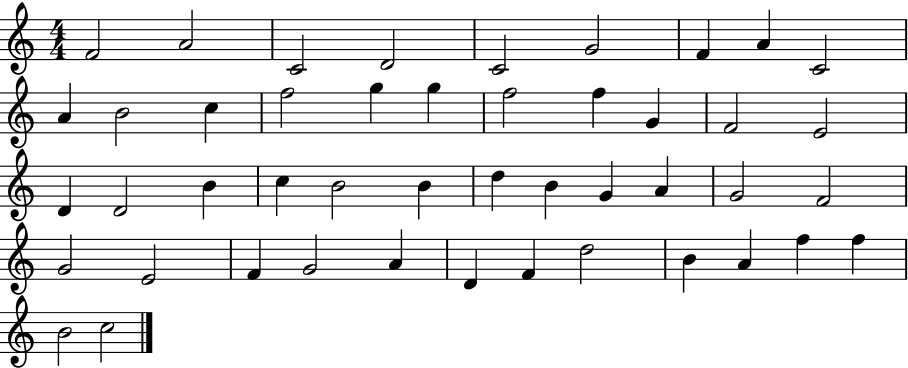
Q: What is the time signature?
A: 4/4